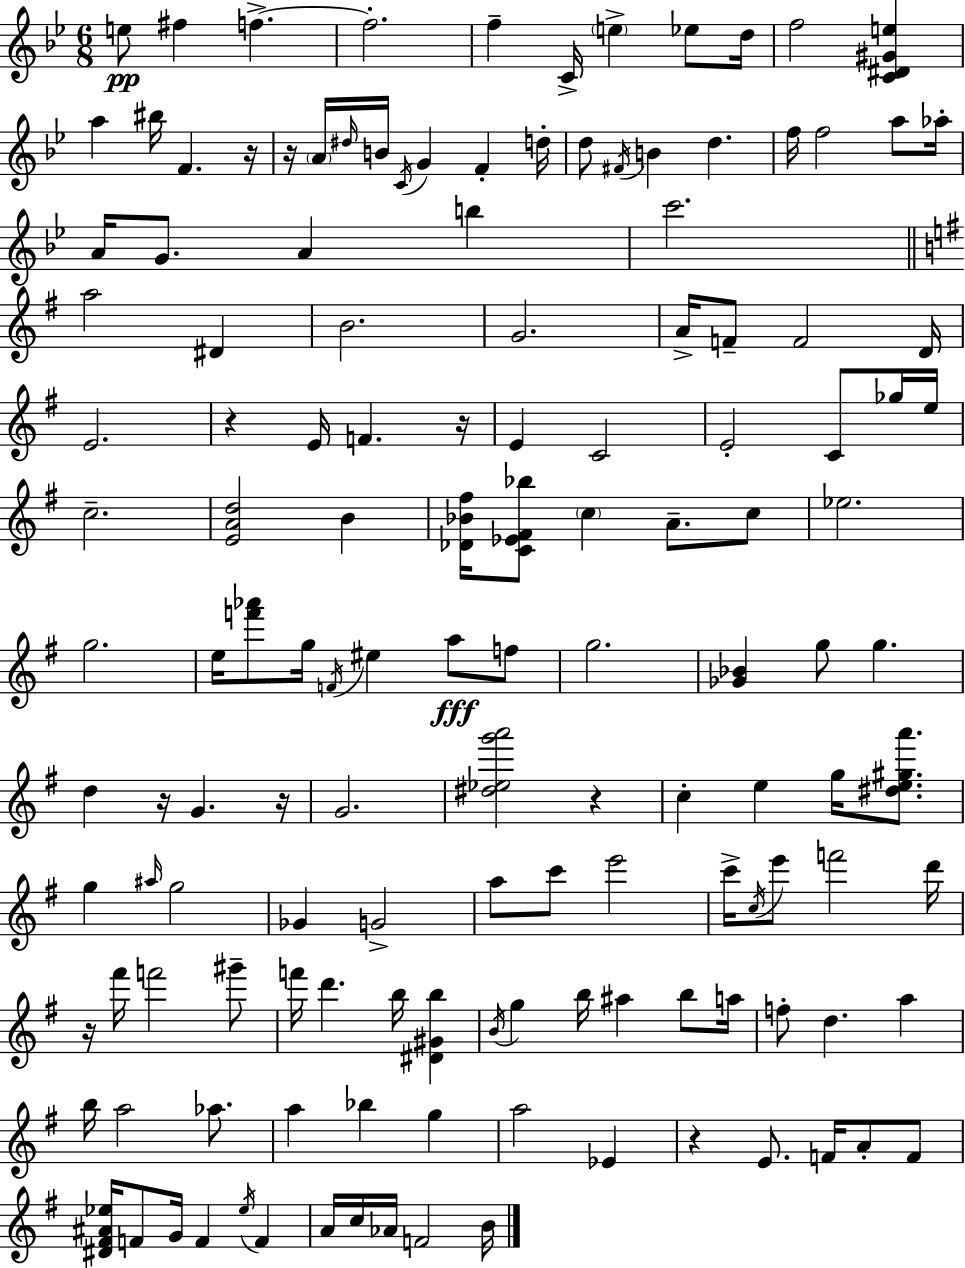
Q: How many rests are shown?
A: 9